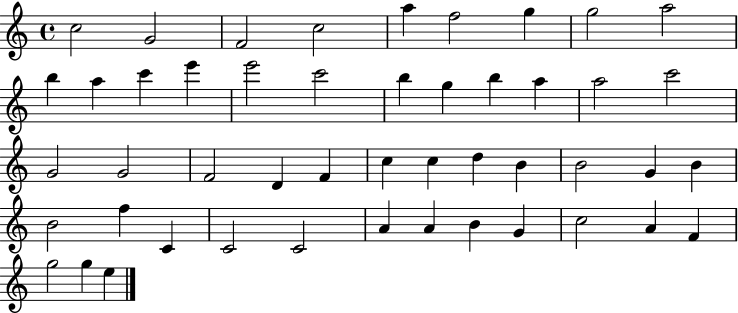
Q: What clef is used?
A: treble